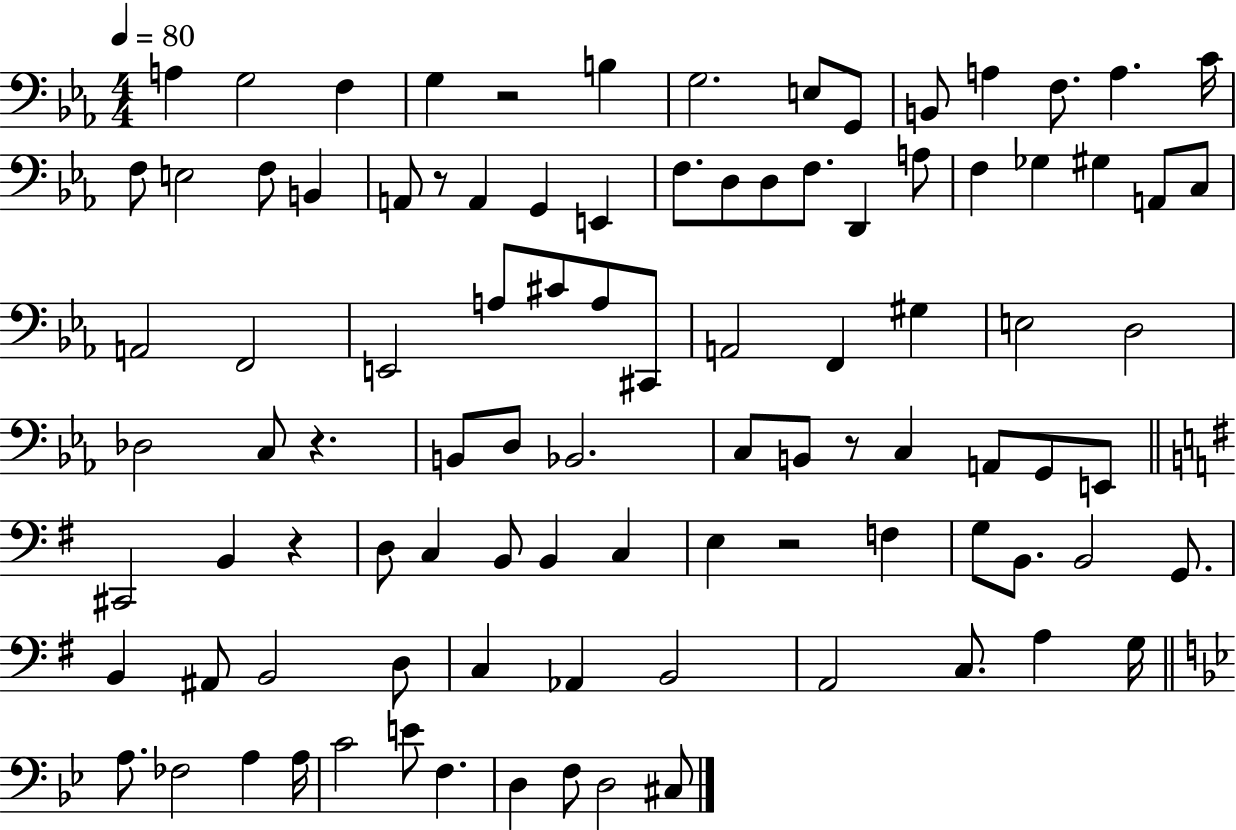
{
  \clef bass
  \numericTimeSignature
  \time 4/4
  \key ees \major
  \tempo 4 = 80
  a4 g2 f4 | g4 r2 b4 | g2. e8 g,8 | b,8 a4 f8. a4. c'16 | \break f8 e2 f8 b,4 | a,8 r8 a,4 g,4 e,4 | f8. d8 d8 f8. d,4 a8 | f4 ges4 gis4 a,8 c8 | \break a,2 f,2 | e,2 a8 cis'8 a8 cis,8 | a,2 f,4 gis4 | e2 d2 | \break des2 c8 r4. | b,8 d8 bes,2. | c8 b,8 r8 c4 a,8 g,8 e,8 | \bar "||" \break \key g \major cis,2 b,4 r4 | d8 c4 b,8 b,4 c4 | e4 r2 f4 | g8 b,8. b,2 g,8. | \break b,4 ais,8 b,2 d8 | c4 aes,4 b,2 | a,2 c8. a4 g16 | \bar "||" \break \key bes \major a8. fes2 a4 a16 | c'2 e'8 f4. | d4 f8 d2 cis8 | \bar "|."
}